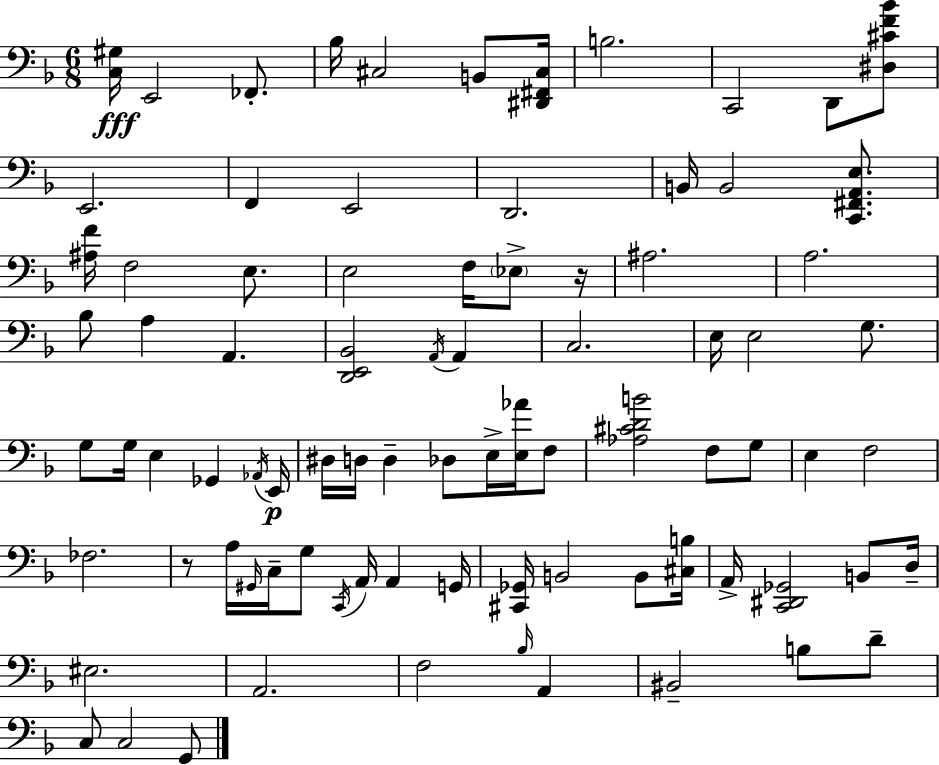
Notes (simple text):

[C3,G#3]/s E2/h Fb2/e. Bb3/s C#3/h B2/e [D#2,F#2,C#3]/s B3/h. C2/h D2/e [D#3,C#4,F4,Bb4]/e E2/h. F2/q E2/h D2/h. B2/s B2/h [C2,F#2,A2,E3]/e. [A#3,F4]/s F3/h E3/e. E3/h F3/s Eb3/e R/s A#3/h. A3/h. Bb3/e A3/q A2/q. [D2,E2,Bb2]/h {A2/s} A2/q C3/h. E3/s E3/h G3/e. G3/e G3/s E3/q Gb2/q {Ab2/s} E2/s D#3/s D3/s D3/q Db3/e E3/s [E3,Ab4]/s F3/e [Ab3,C#4,D4,B4]/h F3/e G3/e E3/q F3/h Fb3/h. R/e A3/s {G#2/s} C3/s G3/e {C2/s} A2/s A2/q G2/s [C#2,Gb2]/s B2/h B2/e [C#3,B3]/s A2/s [C2,D#2,Gb2]/h B2/e D3/s E#3/h. A2/h. F3/h {Bb3/s} A2/q B#2/h B3/e D4/e C3/e C3/h G2/e